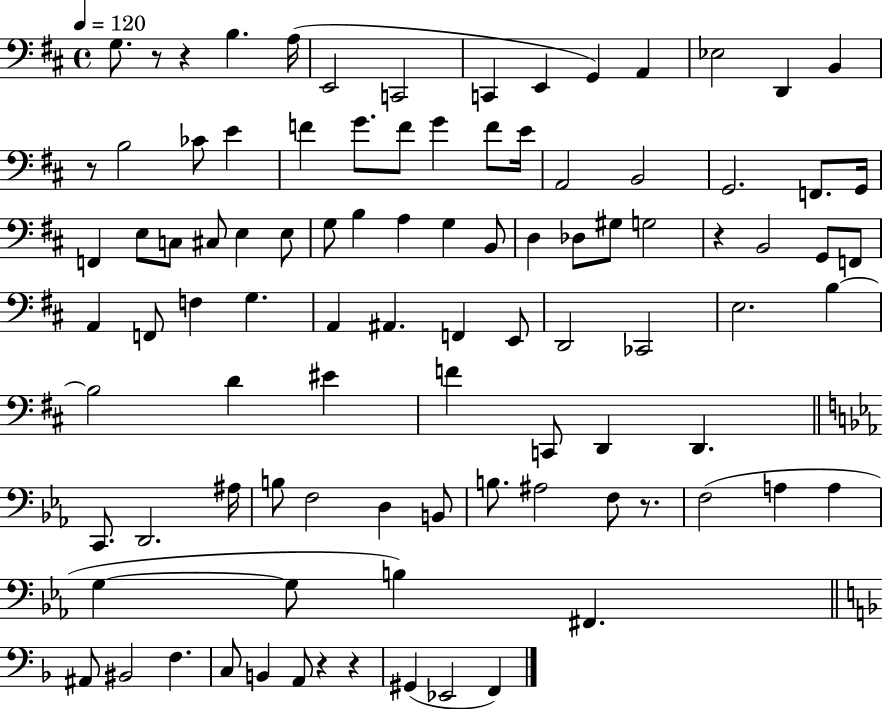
G3/e. R/e R/q B3/q. A3/s E2/h C2/h C2/q E2/q G2/q A2/q Eb3/h D2/q B2/q R/e B3/h Cb4/e E4/q F4/q G4/e. F4/e G4/q F4/e E4/s A2/h B2/h G2/h. F2/e. G2/s F2/q E3/e C3/e C#3/e E3/q E3/e G3/e B3/q A3/q G3/q B2/e D3/q Db3/e G#3/e G3/h R/q B2/h G2/e F2/e A2/q F2/e F3/q G3/q. A2/q A#2/q. F2/q E2/e D2/h Cb2/h E3/h. B3/q B3/h D4/q E#4/q F4/q C2/e D2/q D2/q. C2/e. D2/h. A#3/s B3/e F3/h D3/q B2/e B3/e. A#3/h F3/e R/e. F3/h A3/q A3/q G3/q G3/e B3/q F#2/q. A#2/e B#2/h F3/q. C3/e B2/q A2/e R/q R/q G#2/q Eb2/h F2/q